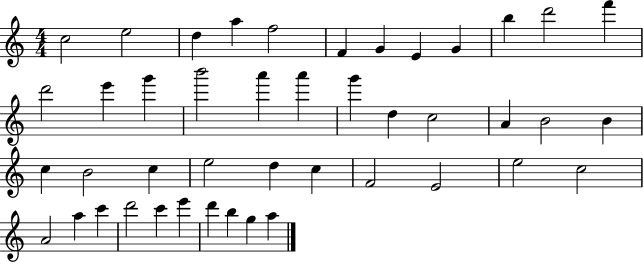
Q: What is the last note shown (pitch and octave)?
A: A5